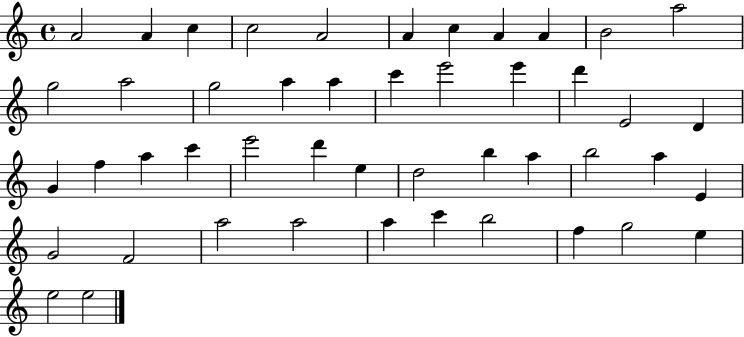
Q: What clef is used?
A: treble